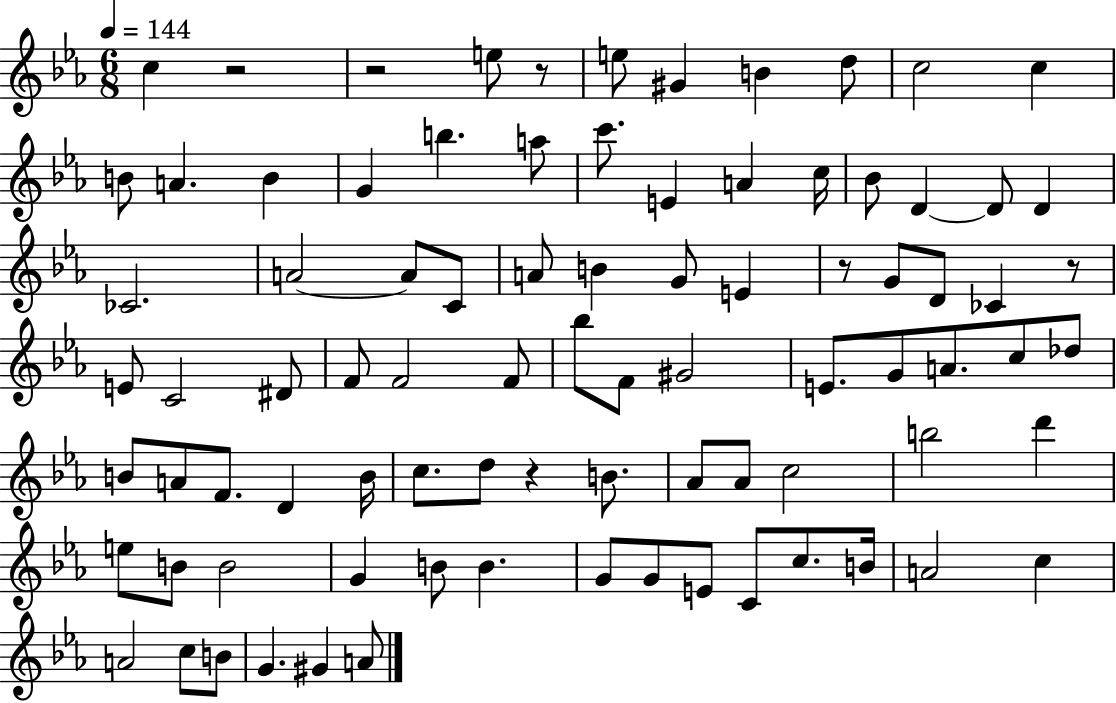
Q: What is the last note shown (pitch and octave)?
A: A4